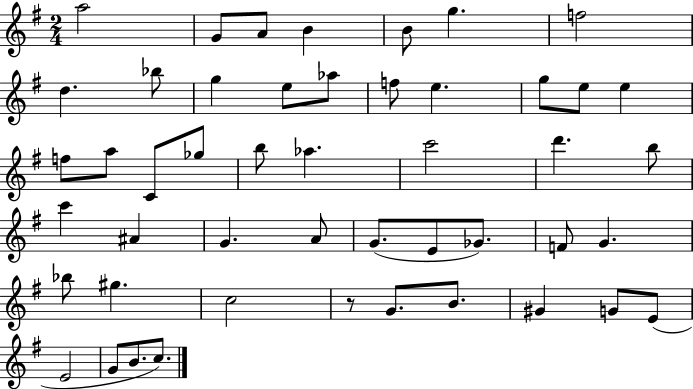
X:1
T:
M:2/4
L:1/8
K:G
a4 | G A B2 | B g3 | =f4 |
d3 _b | g2 e _a | =f e3 | g e e2 |
=f a C _g | b _a3 | c'4 | d'3 b |
c'2 ^A2 | G3 A | (G3/2 E _G3/2) | =F G3 |
_b ^g3 | c4 | z G3/2 B3/2 | ^G2 =G (E |
E4 | G B3/2 c3/2) |]